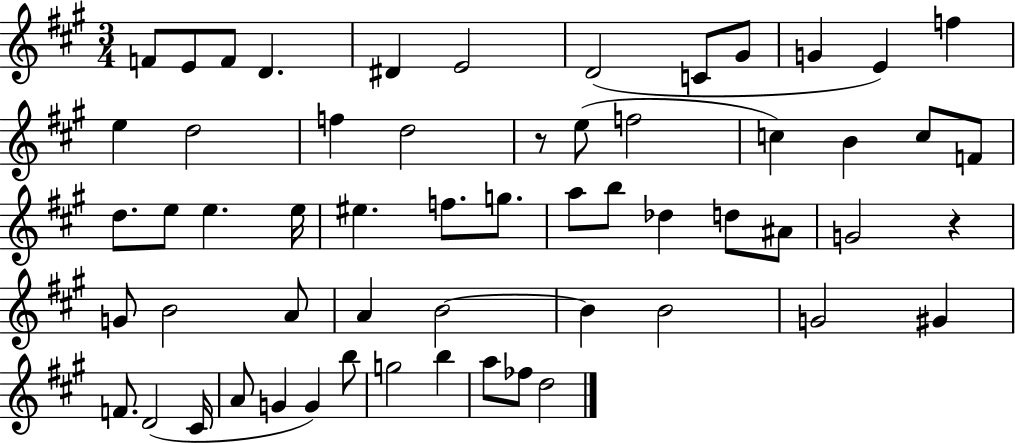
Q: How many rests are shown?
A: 2